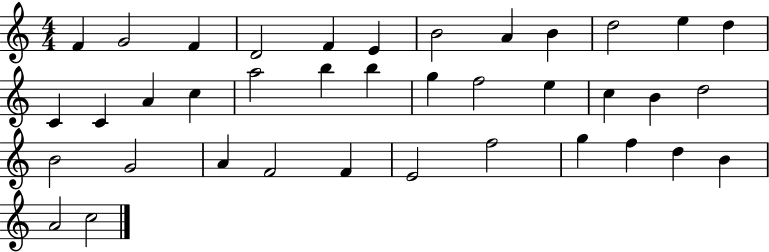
F4/q G4/h F4/q D4/h F4/q E4/q B4/h A4/q B4/q D5/h E5/q D5/q C4/q C4/q A4/q C5/q A5/h B5/q B5/q G5/q F5/h E5/q C5/q B4/q D5/h B4/h G4/h A4/q F4/h F4/q E4/h F5/h G5/q F5/q D5/q B4/q A4/h C5/h